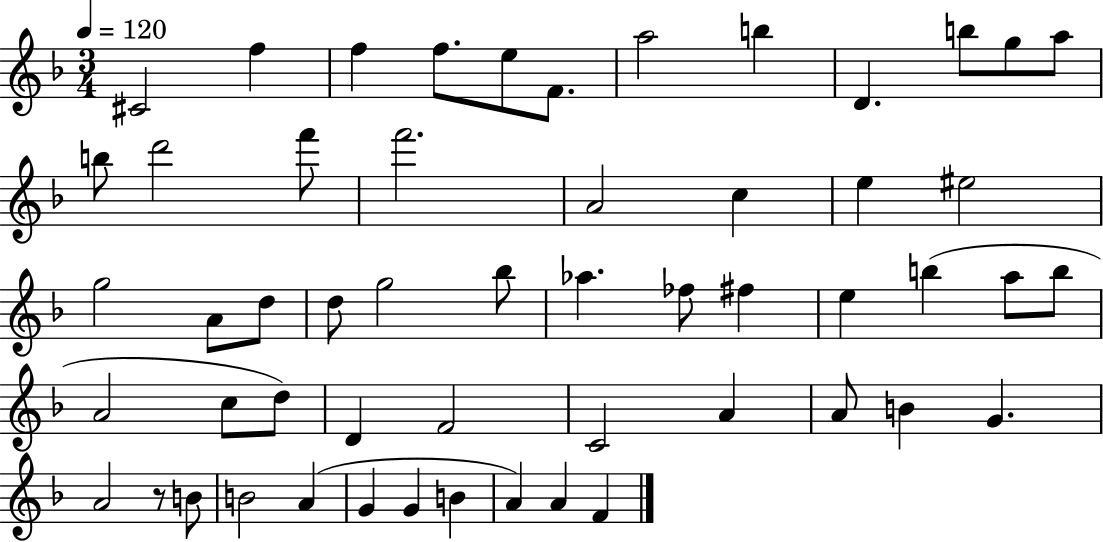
X:1
T:
M:3/4
L:1/8
Q:1/4=120
K:F
^C4 f2 | f2 f3/2 e F3/2 | a4 =b2 | D3 =b g a |
=b d'4 f' | f'6 | A4 c2 | e2 ^e4 |
g4 A d | d g4 b | _a3 _f ^f2 | e2 (=b2 a =b |
A4 c d) | D2 F4 | C4 A2 | A =B2 G3 |
A4 z =B | =B4 (A2 | G2 G2 =B2 | A2) A2 F2 |]